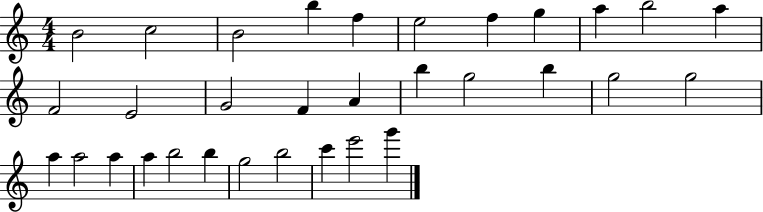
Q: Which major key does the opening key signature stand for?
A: C major